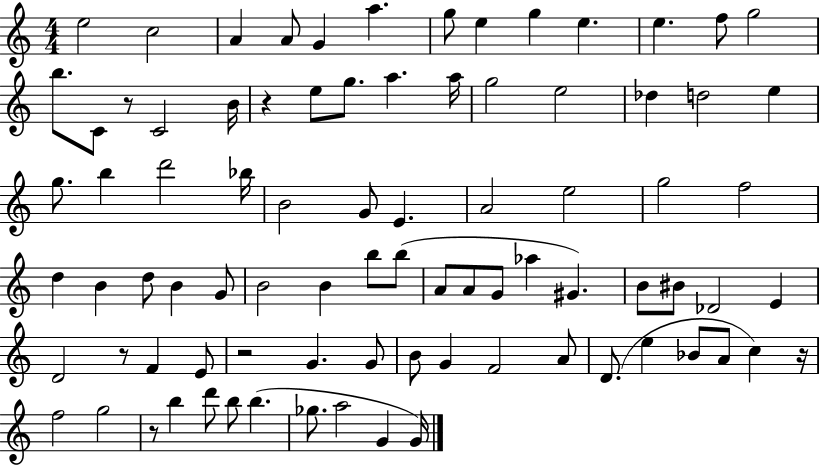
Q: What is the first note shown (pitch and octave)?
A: E5